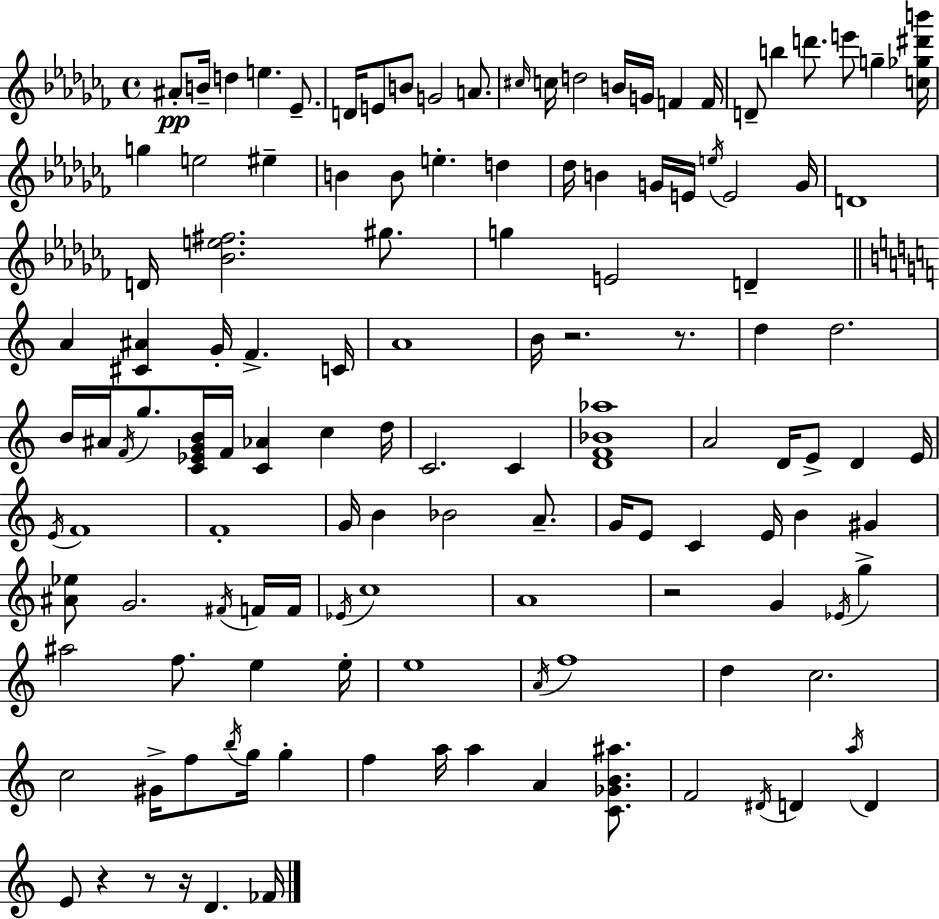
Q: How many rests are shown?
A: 6